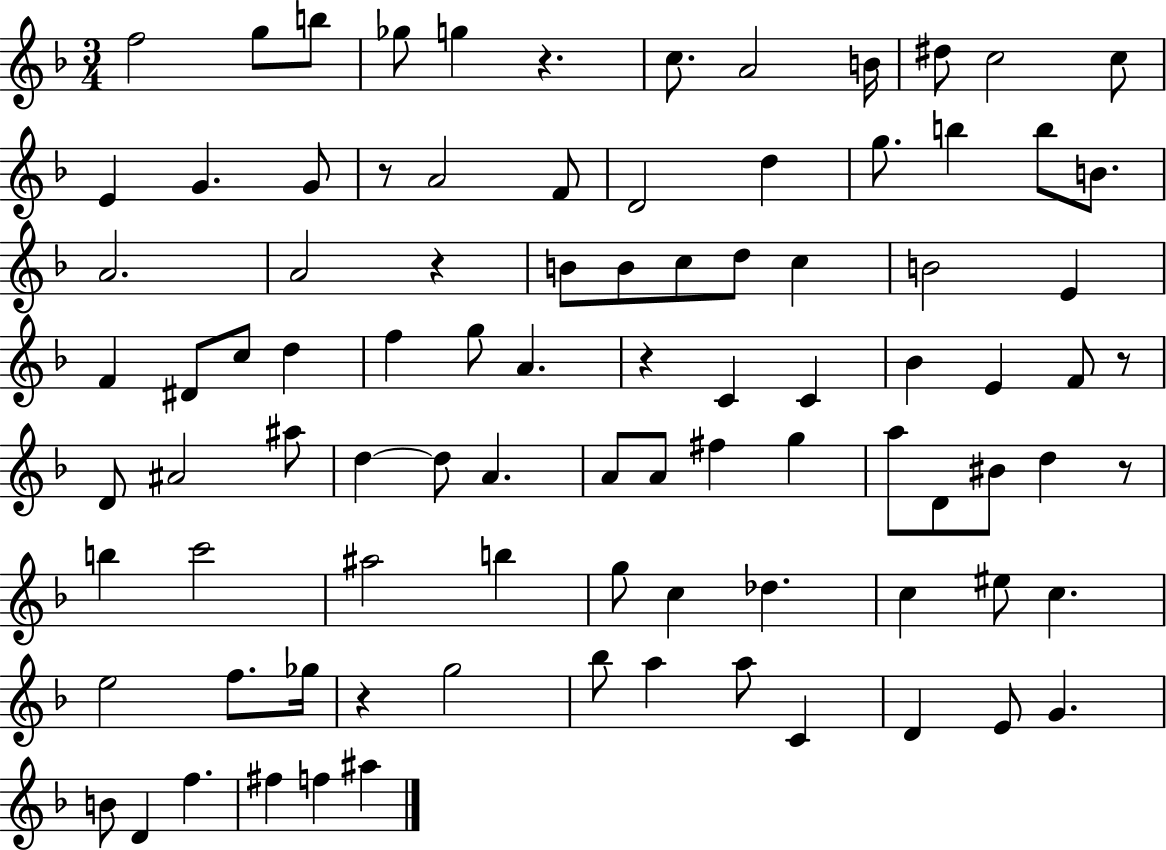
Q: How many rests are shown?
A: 7